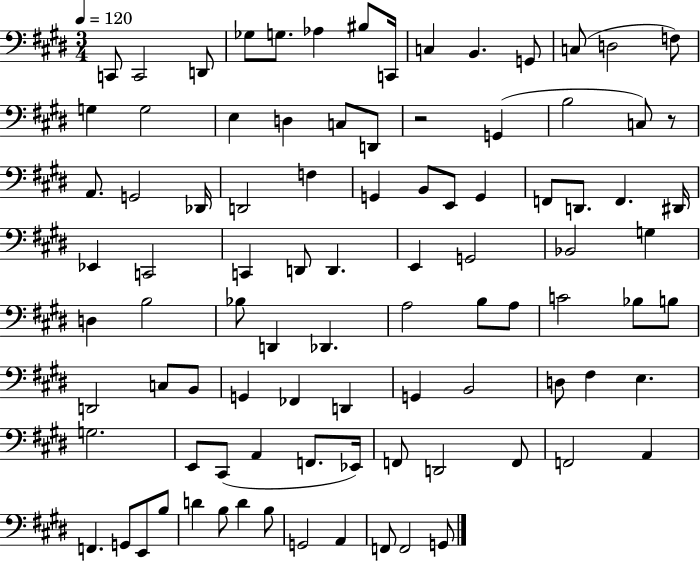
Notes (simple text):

C2/e C2/h D2/e Gb3/e G3/e. Ab3/q B#3/e C2/s C3/q B2/q. G2/e C3/e D3/h F3/e G3/q G3/h E3/q D3/q C3/e D2/e R/h G2/q B3/h C3/e R/e A2/e. G2/h Db2/s D2/h F3/q G2/q B2/e E2/e G2/q F2/e D2/e. F2/q. D#2/s Eb2/q C2/h C2/q D2/e D2/q. E2/q G2/h Bb2/h G3/q D3/q B3/h Bb3/e D2/q Db2/q. A3/h B3/e A3/e C4/h Bb3/e B3/e D2/h C3/e B2/e G2/q Fb2/q D2/q G2/q B2/h D3/e F#3/q E3/q. G3/h. E2/e C#2/e A2/q F2/e. Eb2/s F2/e D2/h F2/e F2/h A2/q F2/q. G2/e E2/e B3/e D4/q B3/e D4/q B3/e G2/h A2/q F2/e F2/h G2/e